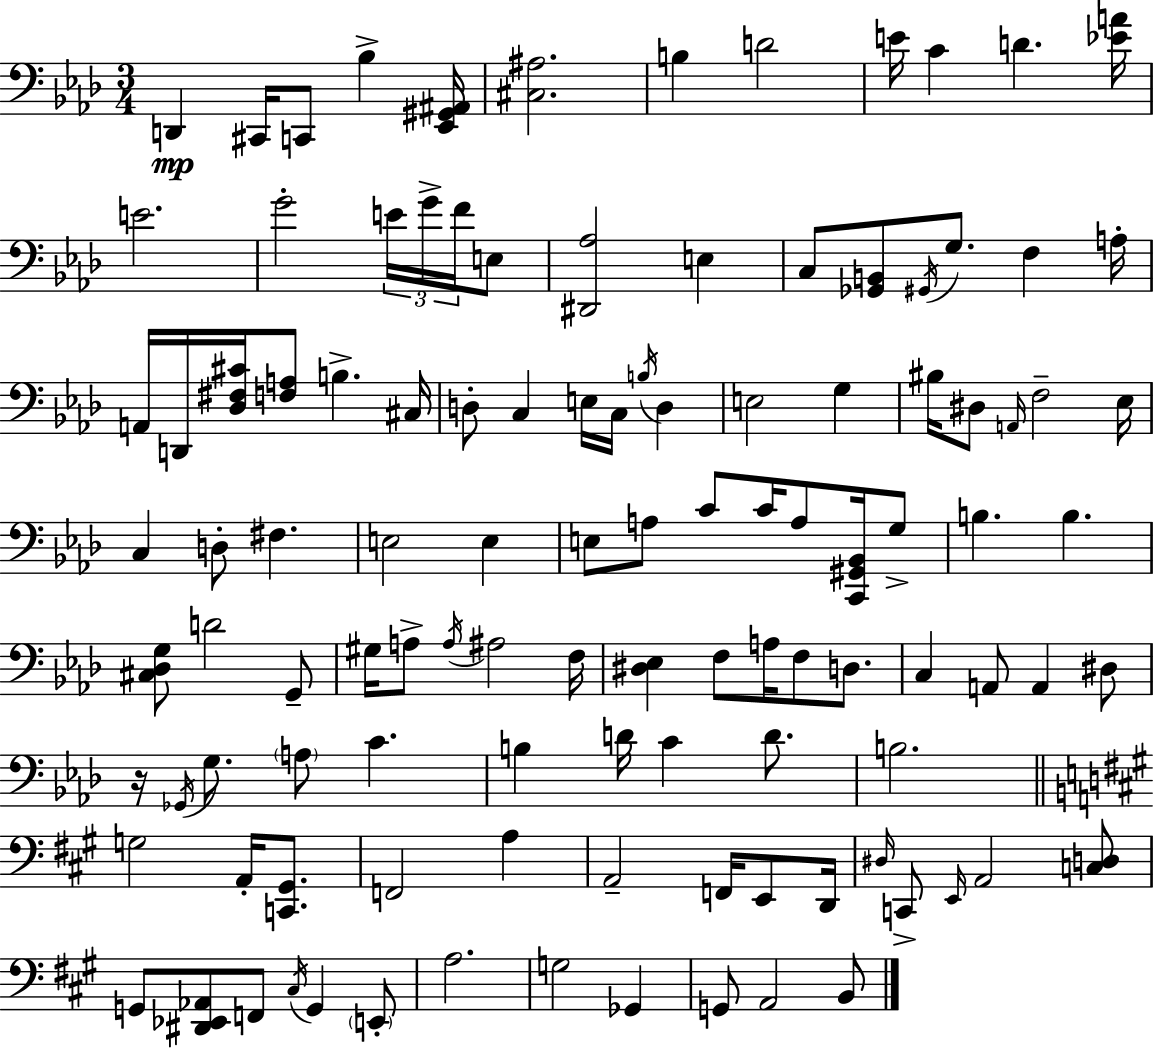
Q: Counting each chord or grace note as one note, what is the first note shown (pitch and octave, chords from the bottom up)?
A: D2